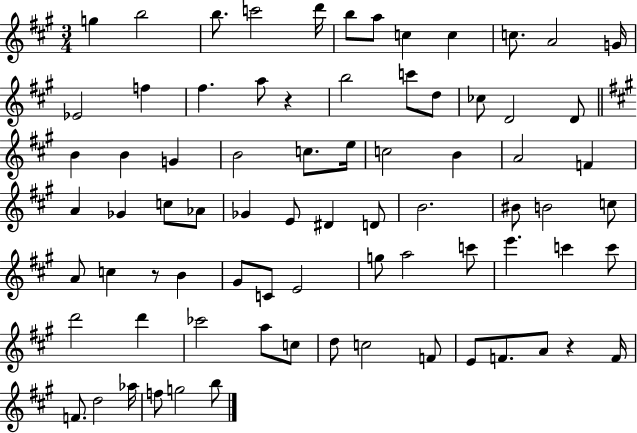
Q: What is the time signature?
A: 3/4